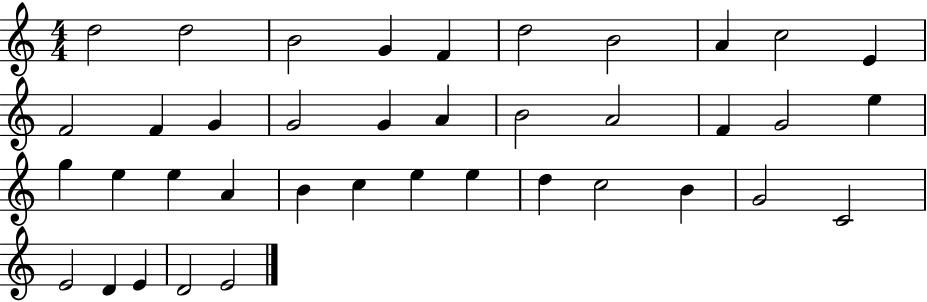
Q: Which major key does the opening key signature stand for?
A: C major